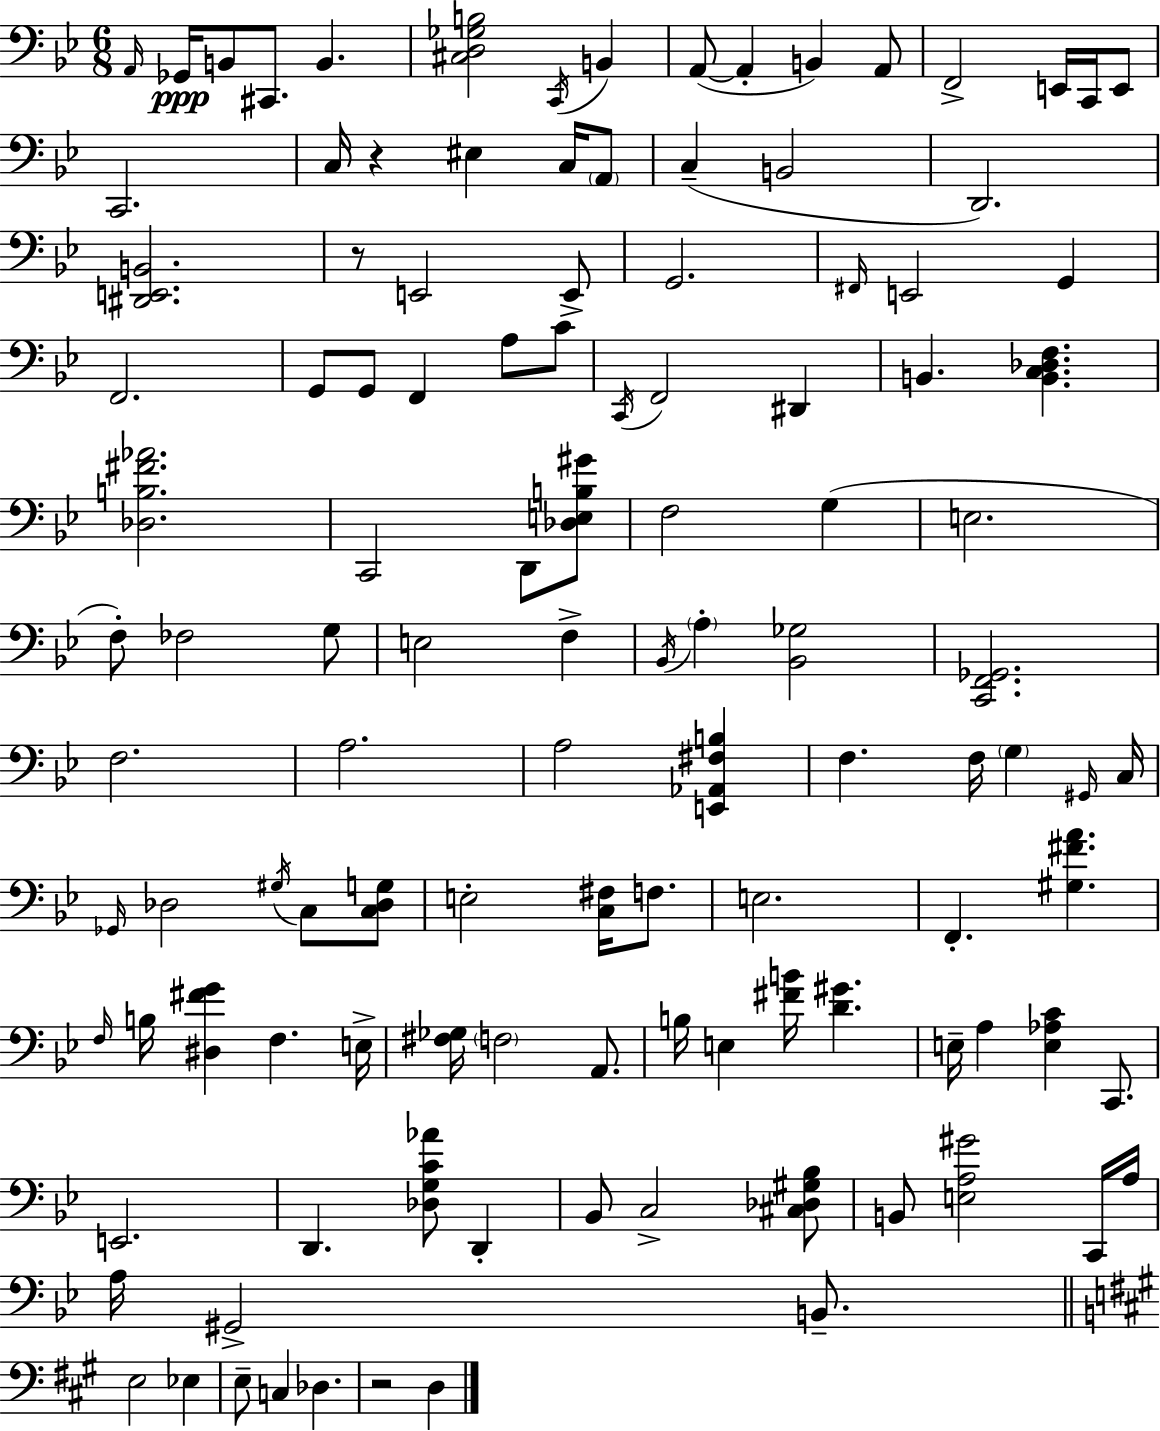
{
  \clef bass
  \numericTimeSignature
  \time 6/8
  \key g \minor
  \grace { a,16 }\ppp ges,16 b,8 cis,8. b,4. | <cis d ges b>2 \acciaccatura { c,16 } b,4 | a,8~( a,4-. b,4) a,8 | f,2-> e,16 c,16 e,8 | \break c,2. | c16 r4 eis4 c16 \parenthesize a,8 | c4--( b,2 | d,2.) | \break <dis, e, b,>2. | r8 e,2 e,8-> | g,2. | \grace { fis,16 } e,2 g,4 | \break f,2. | g,8 g,8 f,4 a8 c'8 | \acciaccatura { c,16 } f,2 dis,4 | b,4. <b, c des f>4. | \break <des b fis' aes'>2. | c,2 d,8 <des e b gis'>8 | f2 g4( | e2. | \break f8-.) fes2 g8 | e2 f4-> | \acciaccatura { bes,16 } \parenthesize a4-. <bes, ges>2 | <c, f, ges,>2. | \break f2. | a2. | a2 <e, aes, fis b>4 | f4. f16 \parenthesize g4 \grace { gis,16 } c16 | \break \grace { ges,16 } des2 \acciaccatura { gis16 } c8 <c des g>8 | e2-. <c fis>16 f8. | e2. | f,4.-. <gis fis' a'>4. | \break \grace { f16 } b16 <dis fis' g'>4 f4. e16-> | <fis ges>16 \parenthesize f2 a,8. | b16 e4 <fis' b'>16 <d' gis'>4. | e16-- a4 <e aes c'>4 c,8. | \break e,2. | d,4. <des g c' aes'>8 d,4-. | bes,8 c2-> <cis des gis bes>8 | b,8 <e a gis'>2 c,16 a16 | \break a16 gis,2-> b,8.-- | \bar "||" \break \key a \major e2 ees4 | e8-- c4 des4. | r2 d4 | \bar "|."
}